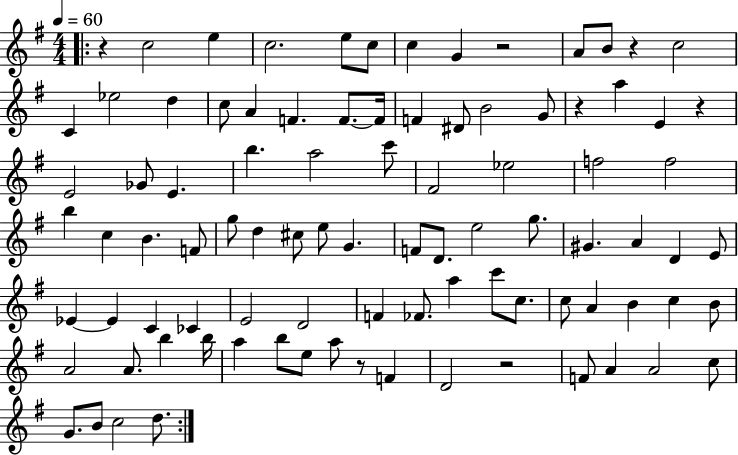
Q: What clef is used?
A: treble